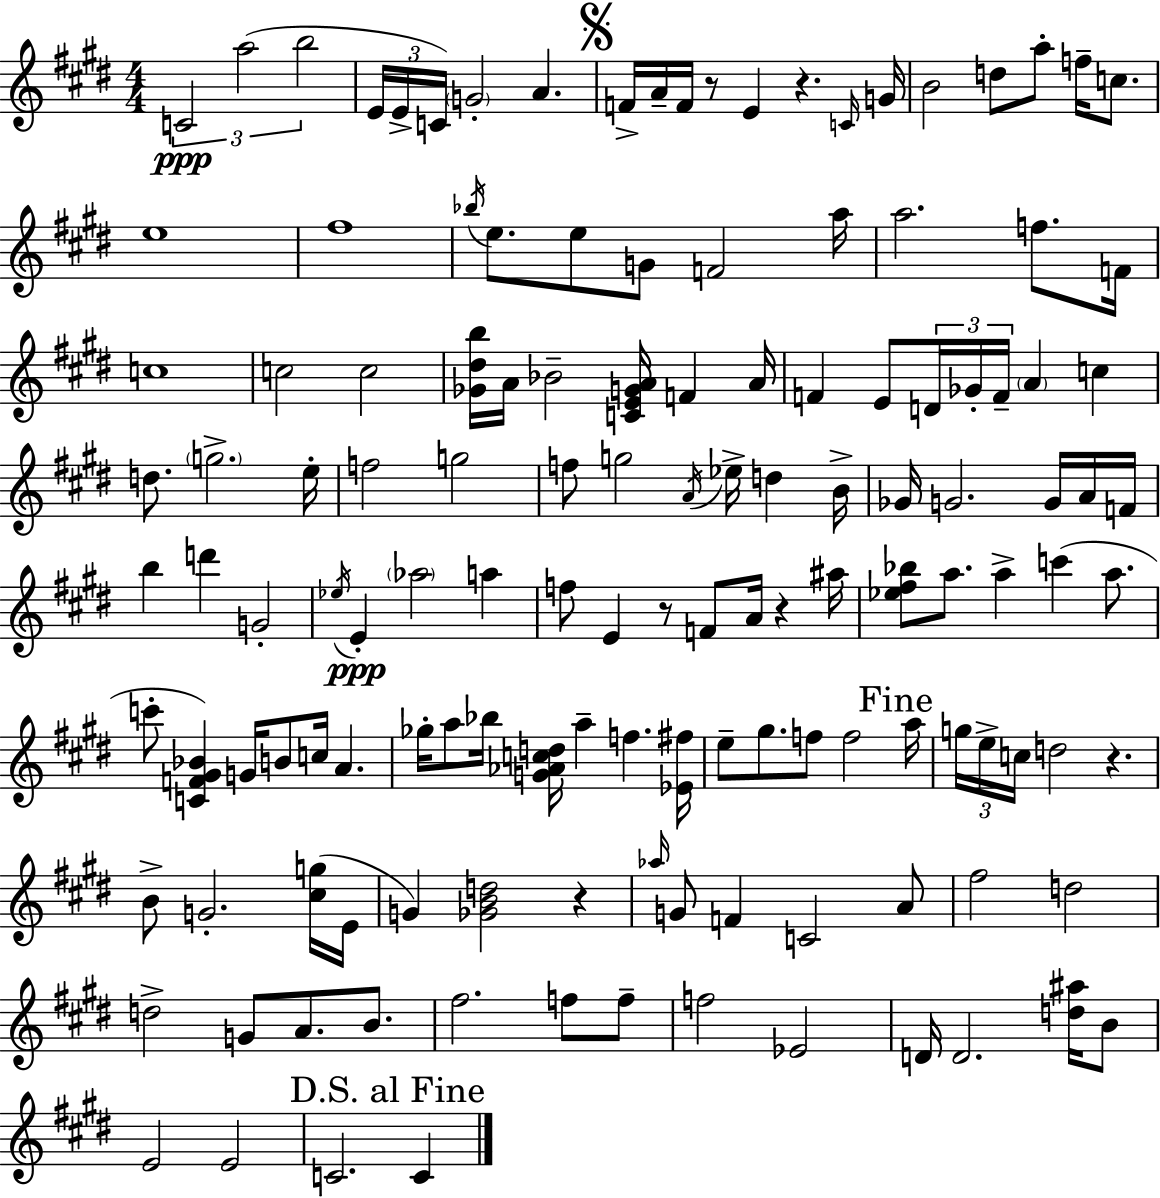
3(C4/h A5/h B5/h) 3(E4/s E4/s C4/s) G4/h A4/q. F4/s A4/s F4/s R/e E4/q R/q. {C4/s} G4/s B4/h D5/e A5/e F5/s C5/e. E5/w F#5/w {Bb5/s} E5/e. E5/e G4/e F4/h A5/s A5/h. F5/e. F4/s C5/w C5/h C5/h [Gb4,D#5,B5]/s A4/s Bb4/h [C4,E4,G4,A4]/s F4/q A4/s F4/q E4/e 3(D4/s Gb4/s F4/s) A4/q C5/q D5/e. G5/h. E5/s F5/h G5/h F5/e G5/h {A4/s} Eb5/s D5/q B4/s Gb4/s G4/h. G4/s A4/s F4/s B5/q D6/q G4/h {Eb5/s} E4/q Ab5/h A5/q F5/e E4/q R/e F4/e A4/s R/q A#5/s [Eb5,F#5,Bb5]/e A5/e. A5/q C6/q A5/e. C6/e [C4,F4,G#4,Bb4]/q G4/s B4/e C5/s A4/q. Gb5/s A5/e Bb5/s [G4,Ab4,C5,D5]/s A5/q F5/q. [Eb4,F#5]/s E5/e G#5/e. F5/e F5/h A5/s 3(G5/s E5/s C5/s) D5/h R/q. B4/e G4/h. [C#5,G5]/s E4/s G4/q [Gb4,B4,D5]/h R/q {Ab5/s} G4/e F4/q C4/h A4/e F#5/h D5/h D5/h G4/e A4/e. B4/e. F#5/h. F5/e F5/e F5/h Eb4/h D4/s D4/h. [D5,A#5]/s B4/e E4/h E4/h C4/h. C4/q